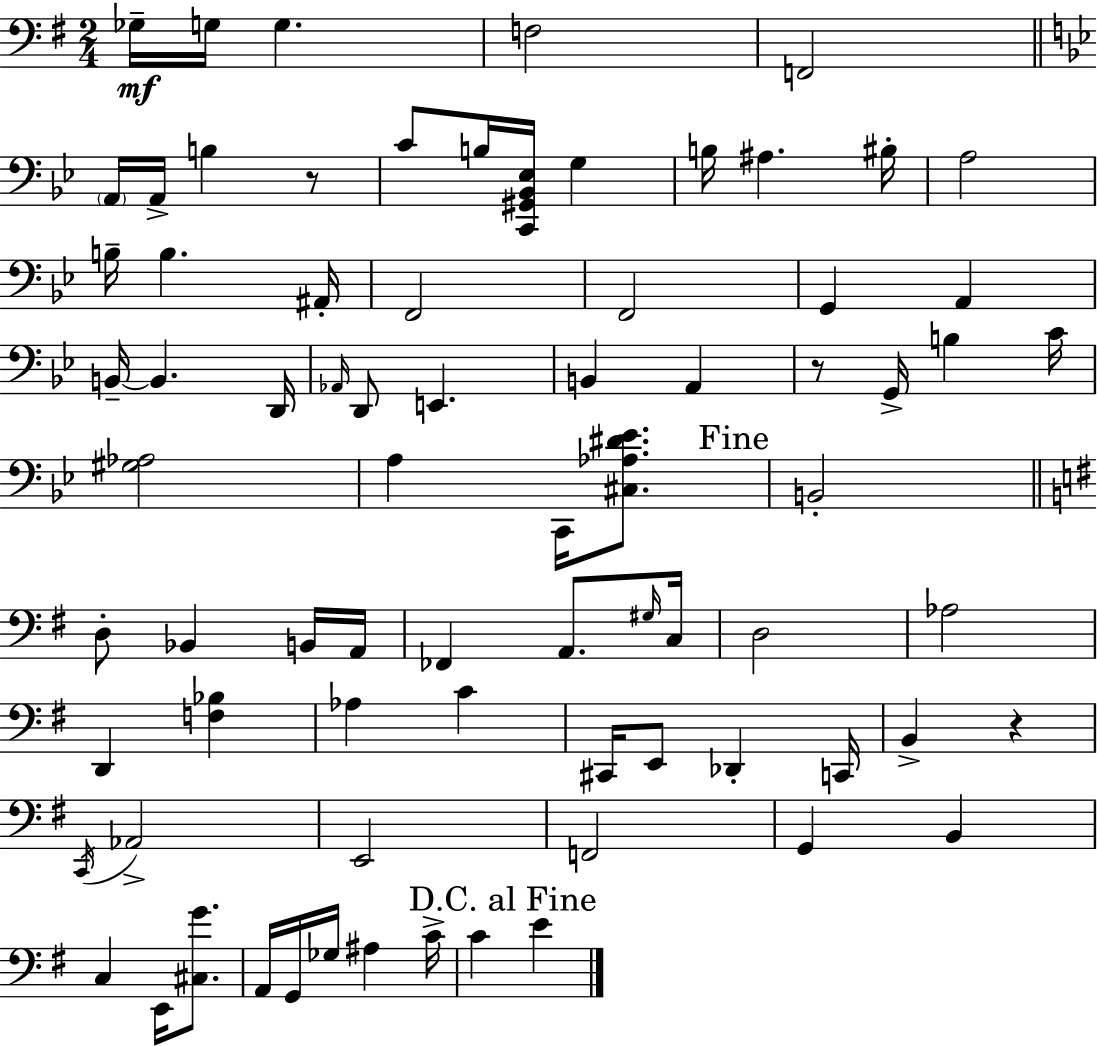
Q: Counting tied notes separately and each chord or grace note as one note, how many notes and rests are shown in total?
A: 77